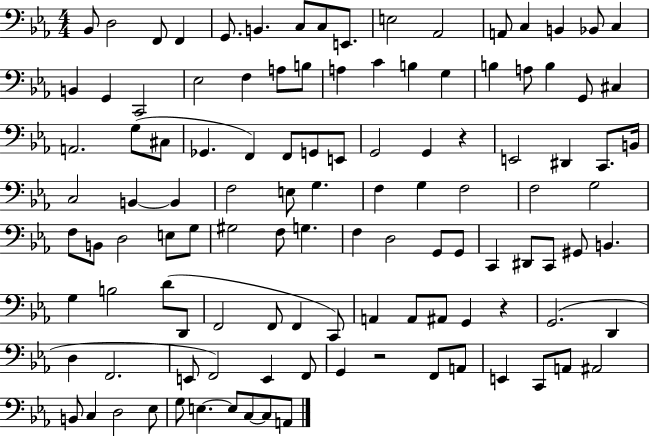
X:1
T:
M:4/4
L:1/8
K:Eb clef=bass
B,, D,4 F,, F,,2 | G,,3/2 =B,,3 C, C, =E,,3/2 | =E,4 A,,4 | =A,, C,2 =B,,2 _B,, C,2 |
=B,,2 G,,2 C,,4 | E,4 F,2 =A, =B, | =A,2 C2 =B,2 G,2 | =B,2 =A, =B,2 G,, ^C,2 |
=A,,6 (G, ^C, | _G,,3 F,,2) F,, =G,, =E,, | G,,4 G,,2 z2 | =E,,4 ^D,,2 C,,3/2 =B,,/2 |
C,4 =B,,2- =B,,2 | F,4 =E, G,3 | F,2 G,2 F,4 | F,4 G,4 |
F, =B,, D,4 =E, G, | ^G,4 F, =G,3 | F,2 D,4 G,, G,, | C,,2 ^D,, C,, ^G,, =B,,3 |
G,2 =B,4 (D D,, | F,,4 F,, F,,2 C,,) | =A,,2 =A,, ^A,, G,,2 z2 | (G,,6 D,,2 |
D,2 F,,6 | =E,, F,,4) =E,,2 F,, | G,,2 z4 F,, =A,, | =E,,2 C,, =A,, ^A,,4 |
=B,, C,2 D,4 E, | G, =E,3- =E, C,- C, =A,, |]